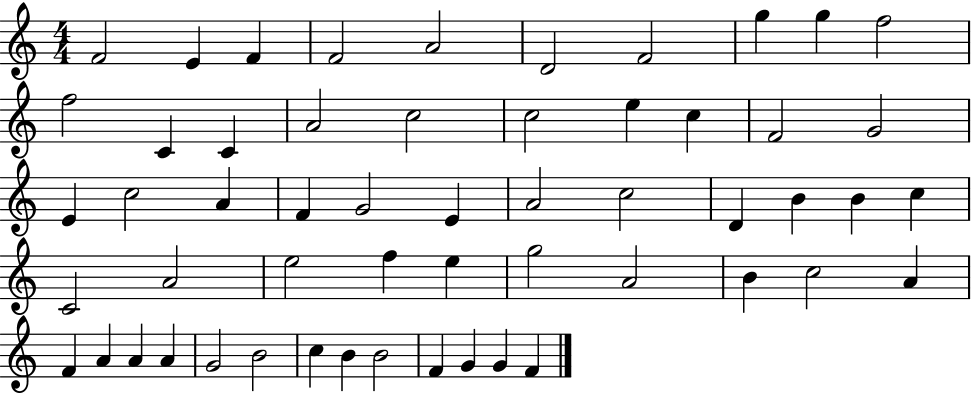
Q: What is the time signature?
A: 4/4